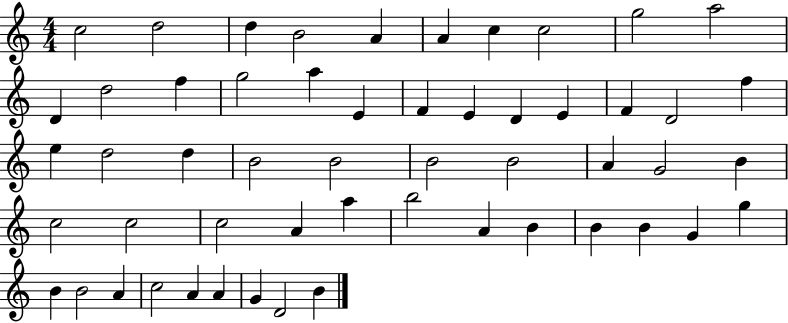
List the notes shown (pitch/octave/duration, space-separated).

C5/h D5/h D5/q B4/h A4/q A4/q C5/q C5/h G5/h A5/h D4/q D5/h F5/q G5/h A5/q E4/q F4/q E4/q D4/q E4/q F4/q D4/h F5/q E5/q D5/h D5/q B4/h B4/h B4/h B4/h A4/q G4/h B4/q C5/h C5/h C5/h A4/q A5/q B5/h A4/q B4/q B4/q B4/q G4/q G5/q B4/q B4/h A4/q C5/h A4/q A4/q G4/q D4/h B4/q